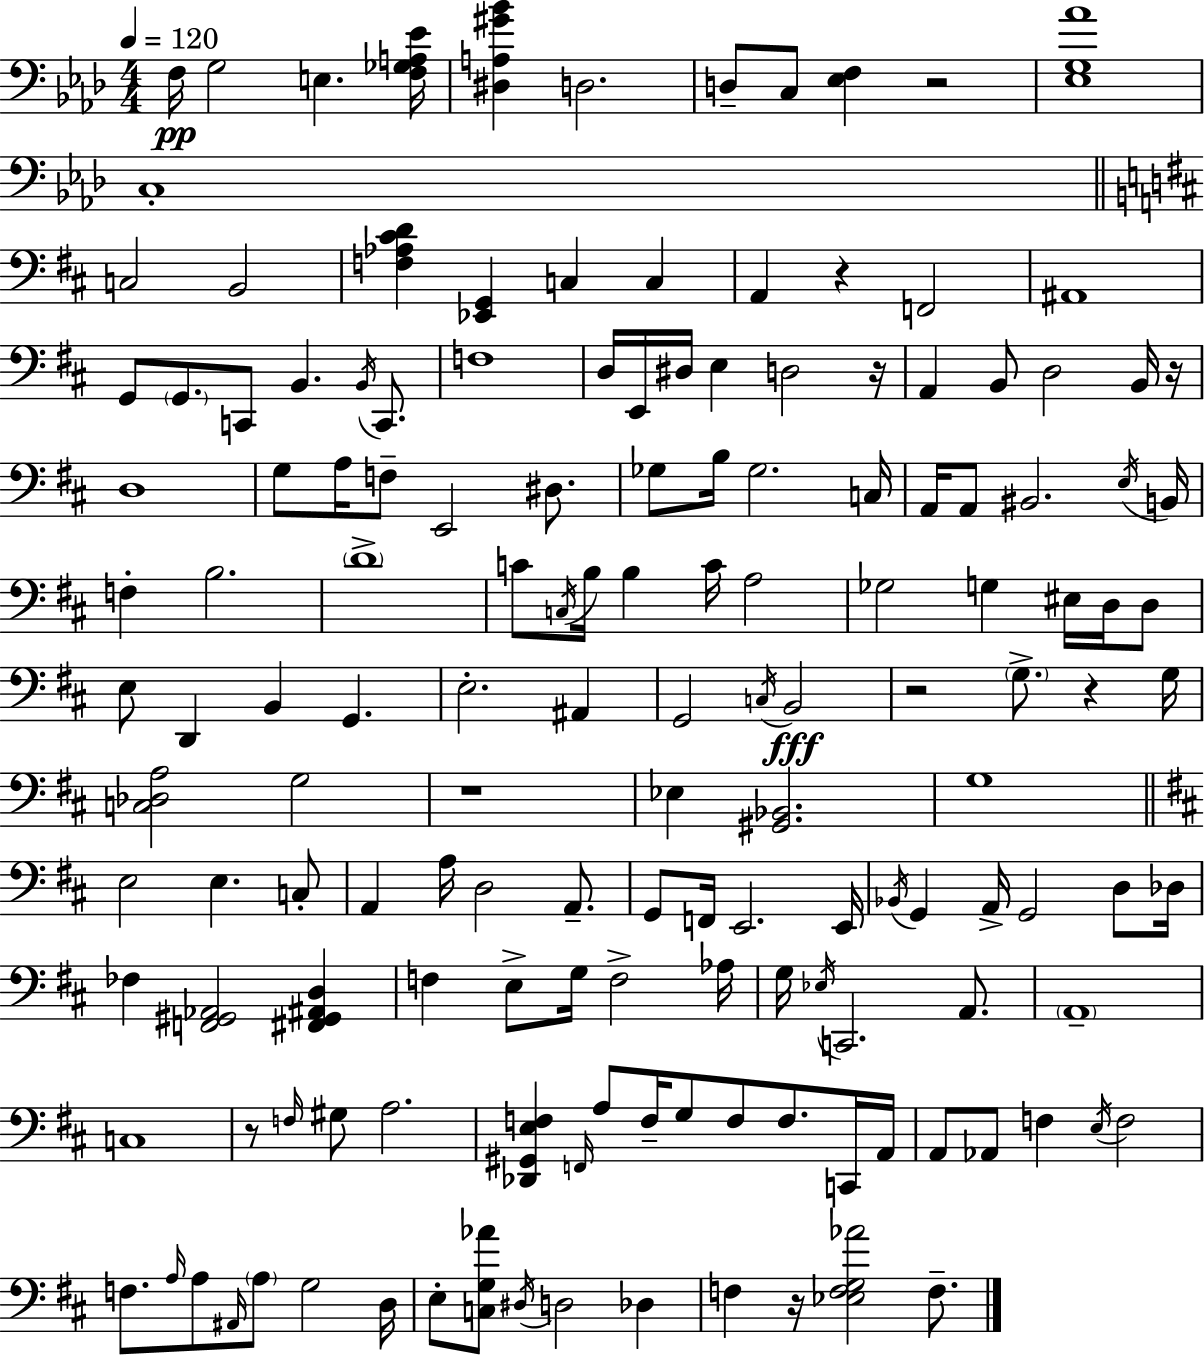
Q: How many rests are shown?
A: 9